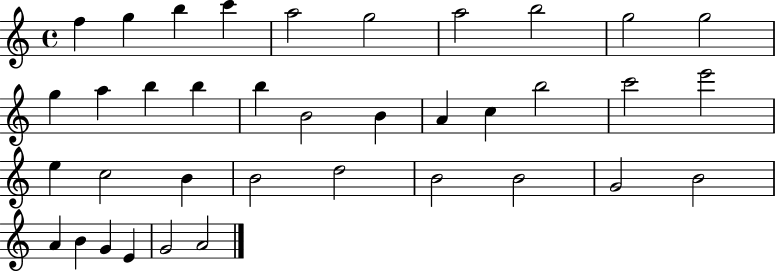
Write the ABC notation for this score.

X:1
T:
M:C
L:1/8
K:C
f2 g2 b2 c'2 | a4 g4 | a4 b4 | g4 g4 |
g2 a2 b2 b2 | b2 B4 B2 | A2 c2 b4 | c'4 e'4 |
e2 c4 B2 | B4 d4 | B4 B4 | G4 B4 |
A2 B2 G2 E2 | G4 A4 |]